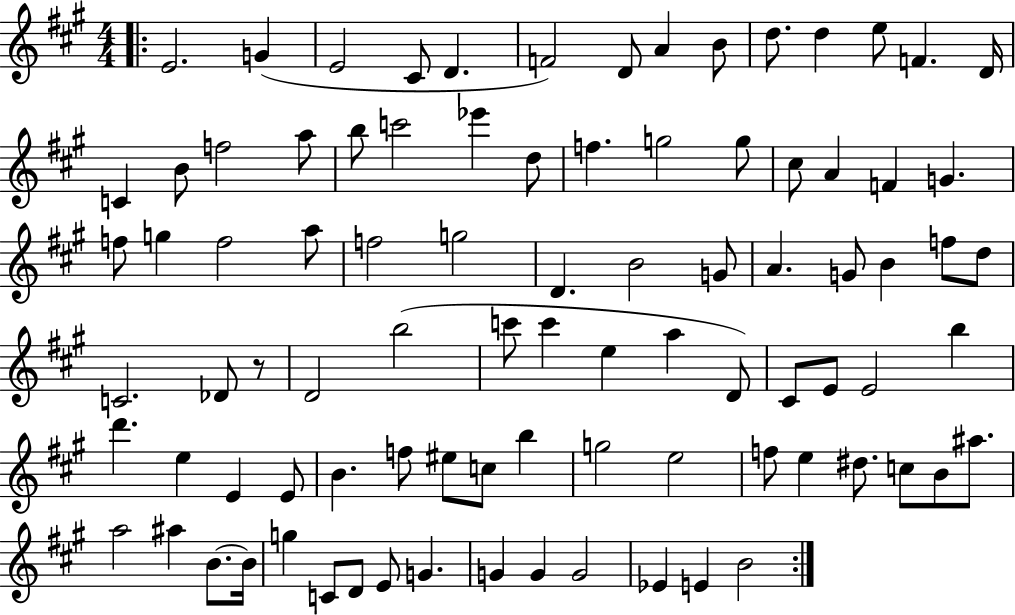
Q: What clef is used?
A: treble